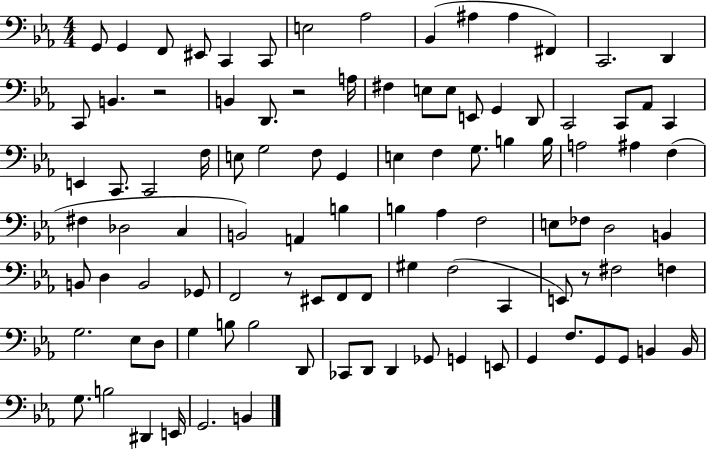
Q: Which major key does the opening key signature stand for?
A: Eb major